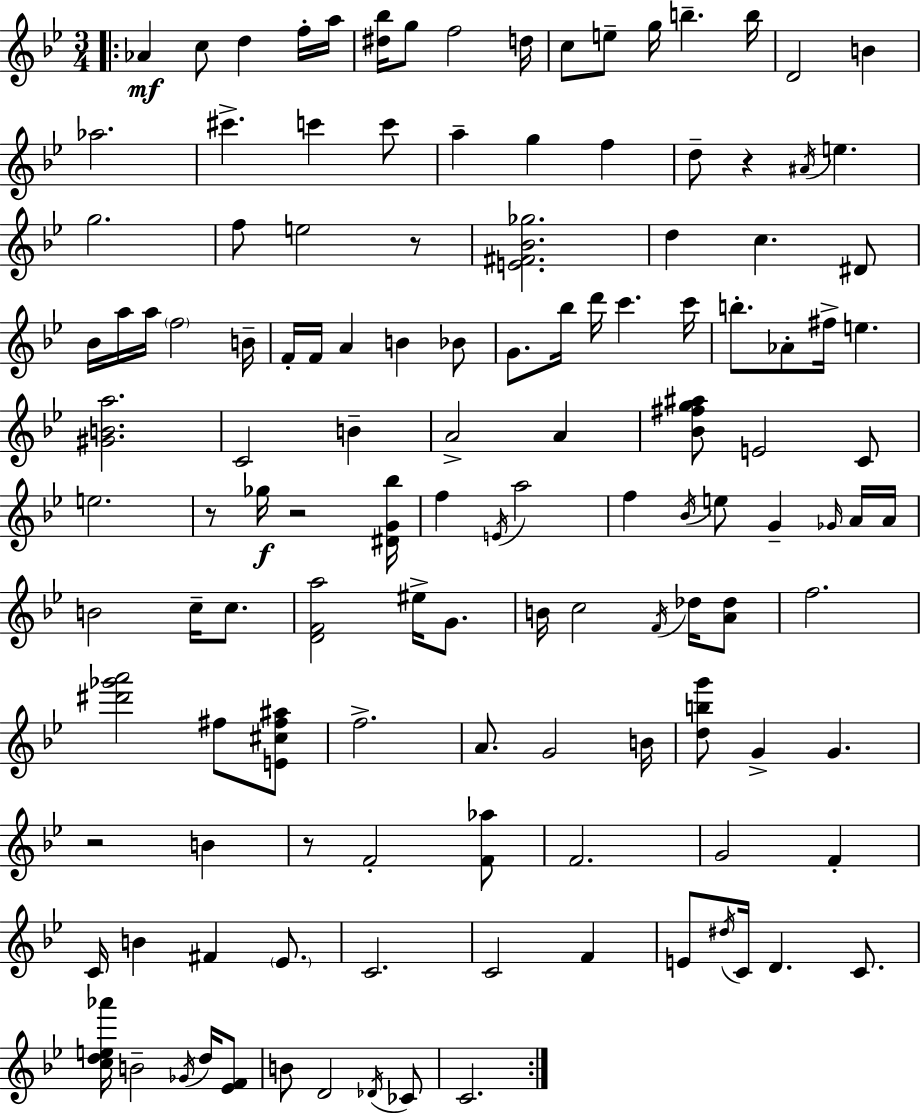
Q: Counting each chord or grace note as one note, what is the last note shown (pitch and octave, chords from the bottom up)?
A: C4